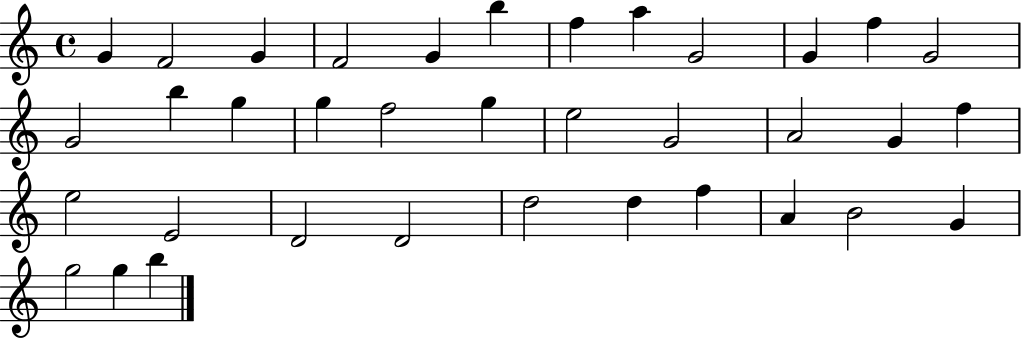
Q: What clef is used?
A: treble